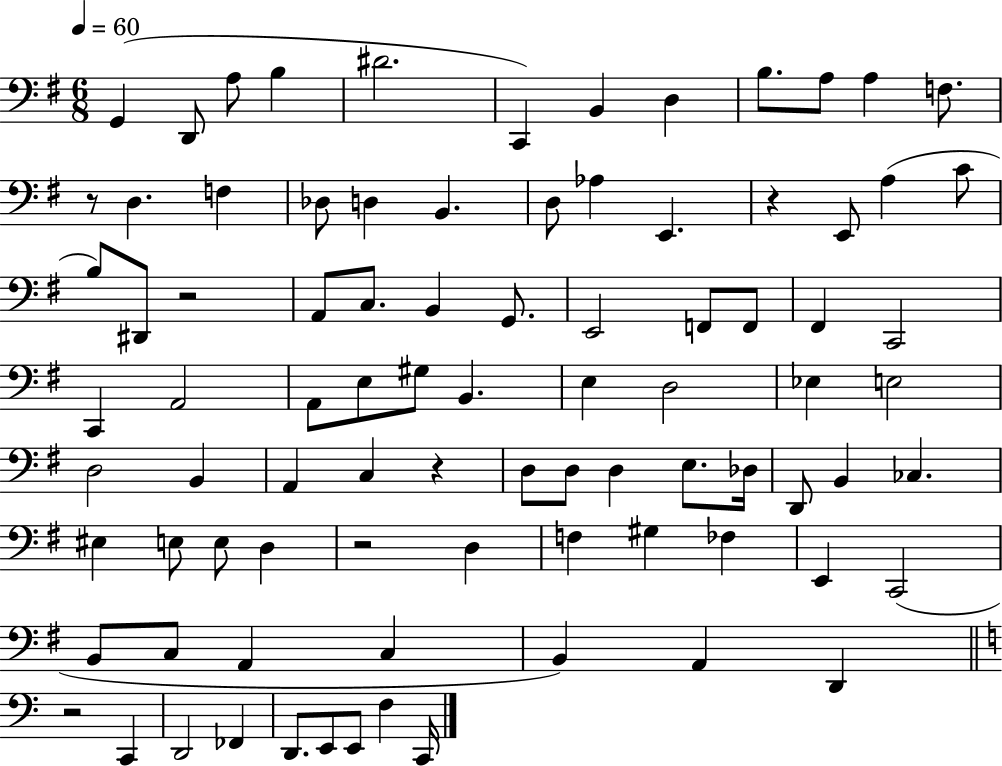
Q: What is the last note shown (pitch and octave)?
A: C2